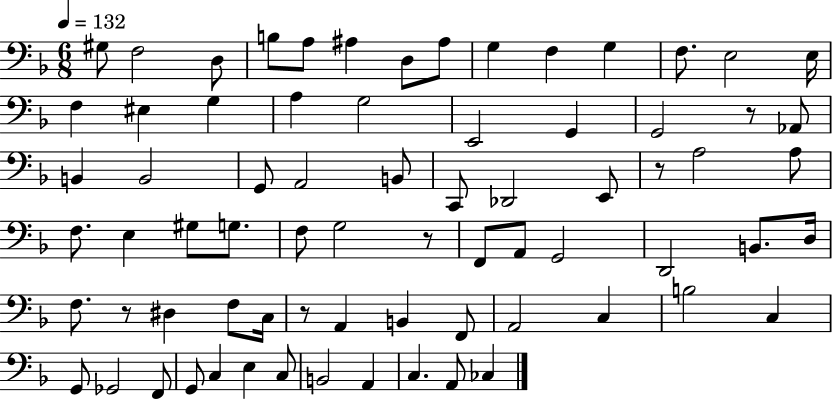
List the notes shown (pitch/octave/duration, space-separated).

G#3/e F3/h D3/e B3/e A3/e A#3/q D3/e A#3/e G3/q F3/q G3/q F3/e. E3/h E3/s F3/q E#3/q G3/q A3/q G3/h E2/h G2/q G2/h R/e Ab2/e B2/q B2/h G2/e A2/h B2/e C2/e Db2/h E2/e R/e A3/h A3/e F3/e. E3/q G#3/e G3/e. F3/e G3/h R/e F2/e A2/e G2/h D2/h B2/e. D3/s F3/e. R/e D#3/q F3/e C3/s R/e A2/q B2/q F2/e A2/h C3/q B3/h C3/q G2/e Gb2/h F2/e G2/e C3/q E3/q C3/e B2/h A2/q C3/q. A2/e Cb3/q